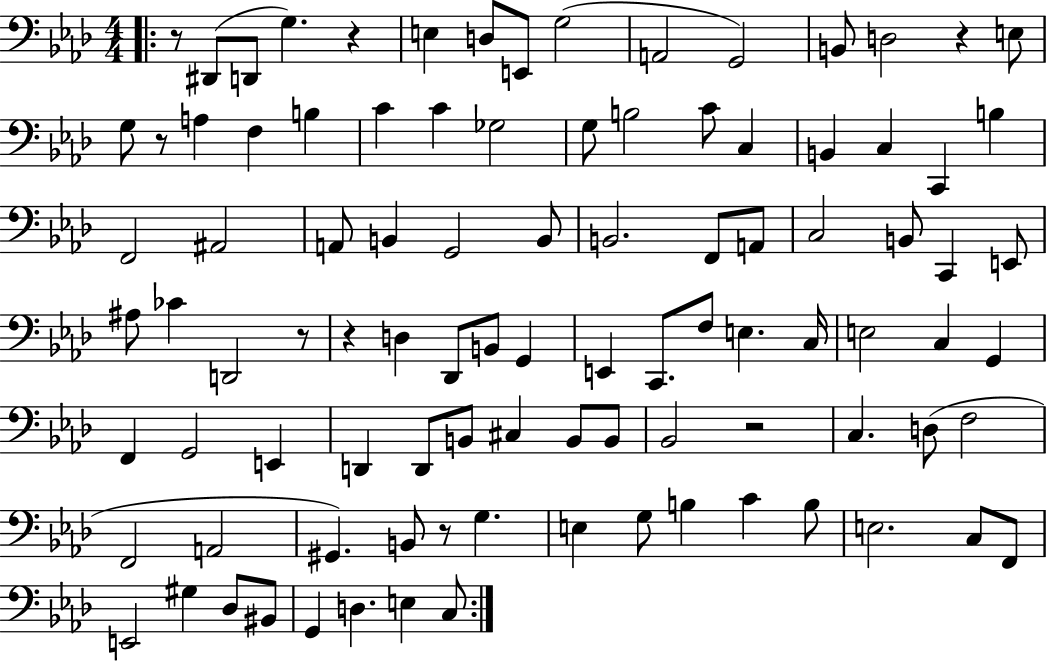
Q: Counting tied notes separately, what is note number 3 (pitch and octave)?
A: G3